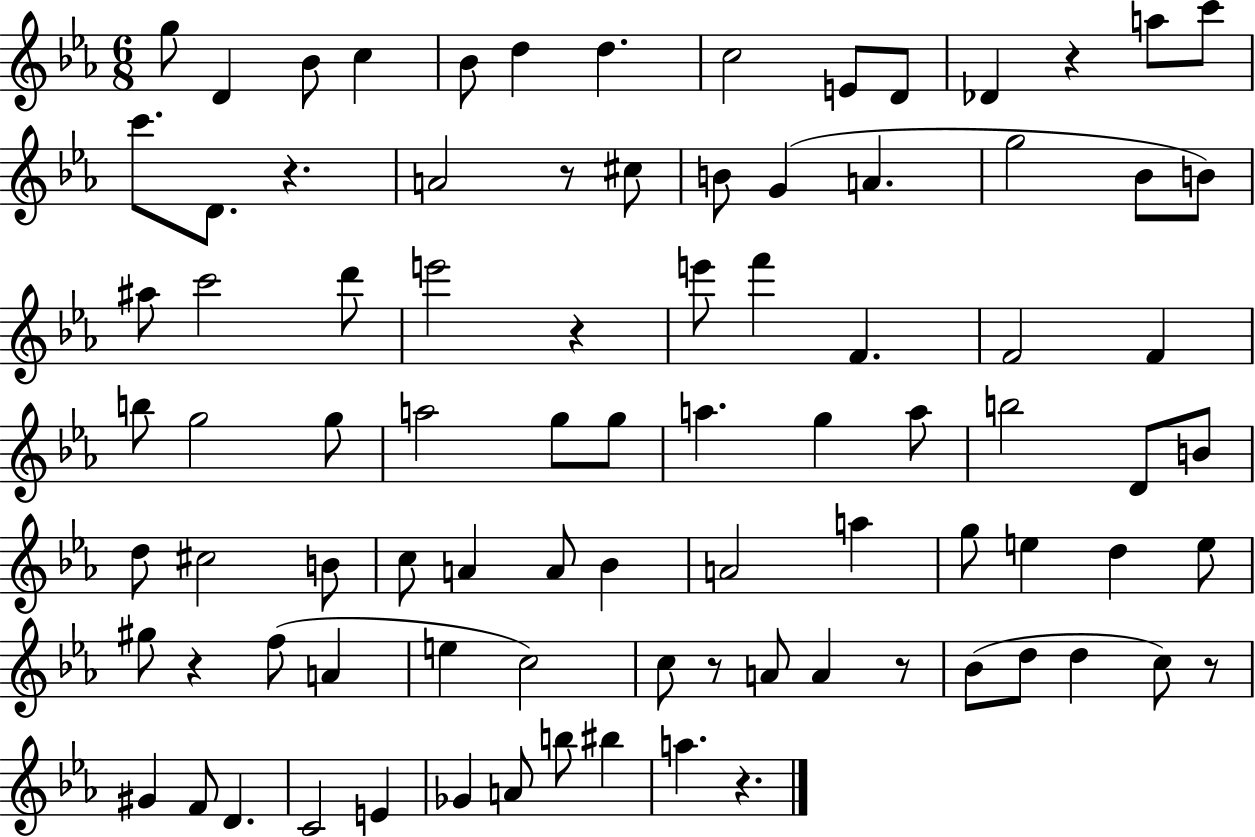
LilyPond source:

{
  \clef treble
  \numericTimeSignature
  \time 6/8
  \key ees \major
  g''8 d'4 bes'8 c''4 | bes'8 d''4 d''4. | c''2 e'8 d'8 | des'4 r4 a''8 c'''8 | \break c'''8. d'8. r4. | a'2 r8 cis''8 | b'8 g'4( a'4. | g''2 bes'8 b'8) | \break ais''8 c'''2 d'''8 | e'''2 r4 | e'''8 f'''4 f'4. | f'2 f'4 | \break b''8 g''2 g''8 | a''2 g''8 g''8 | a''4. g''4 a''8 | b''2 d'8 b'8 | \break d''8 cis''2 b'8 | c''8 a'4 a'8 bes'4 | a'2 a''4 | g''8 e''4 d''4 e''8 | \break gis''8 r4 f''8( a'4 | e''4 c''2) | c''8 r8 a'8 a'4 r8 | bes'8( d''8 d''4 c''8) r8 | \break gis'4 f'8 d'4. | c'2 e'4 | ges'4 a'8 b''8 bis''4 | a''4. r4. | \break \bar "|."
}